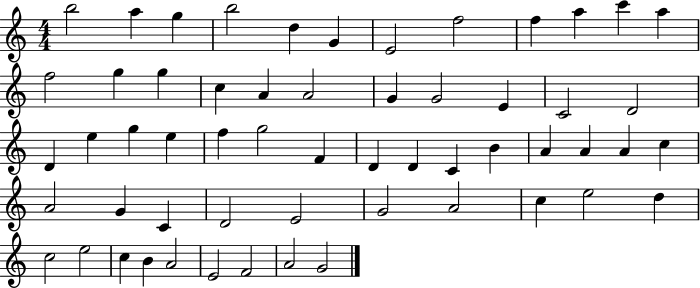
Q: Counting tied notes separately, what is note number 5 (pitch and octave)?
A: D5